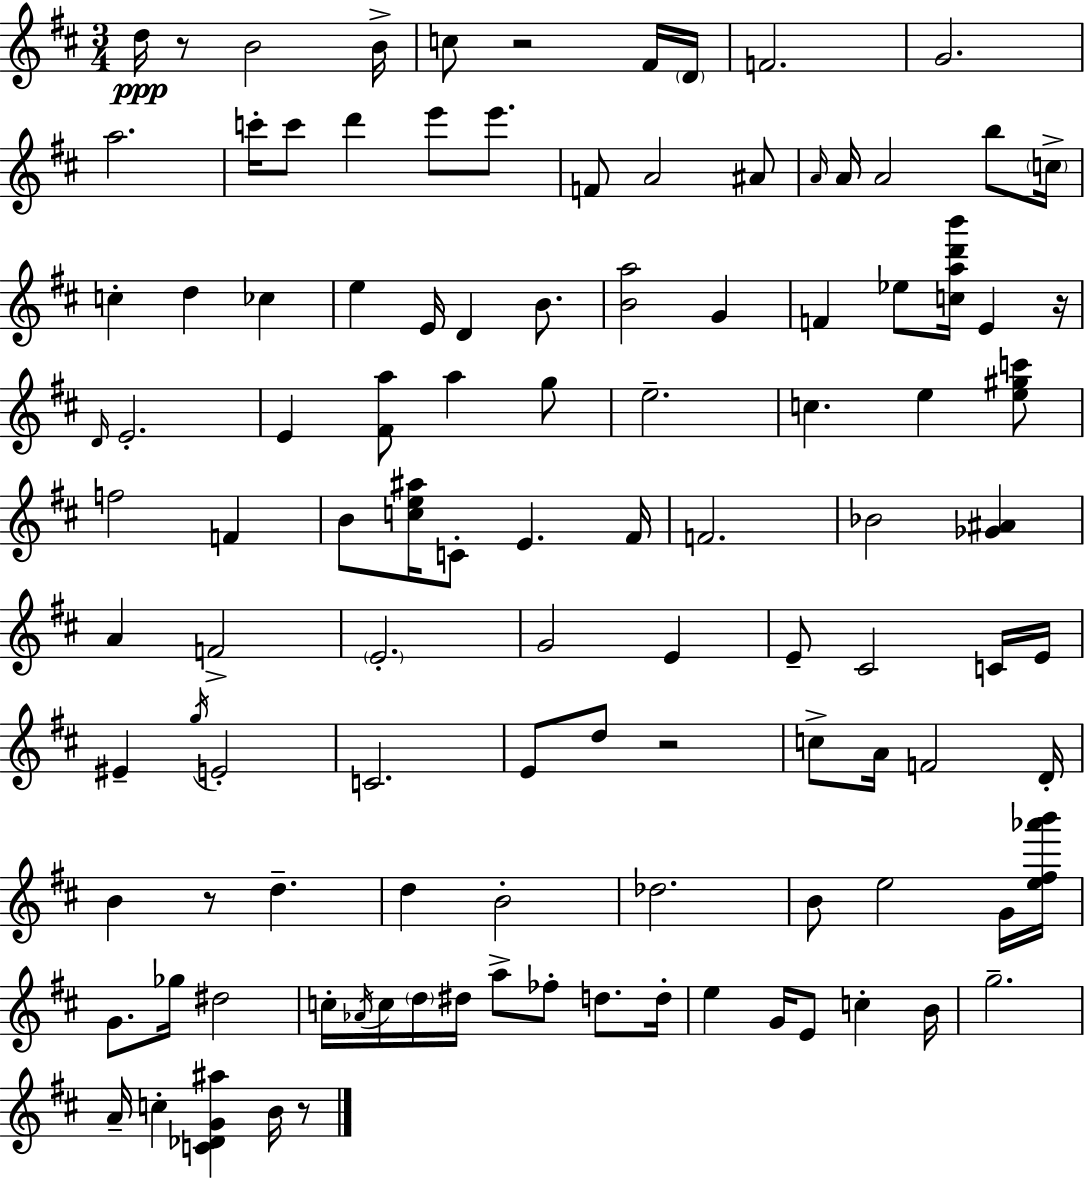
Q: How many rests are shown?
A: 6